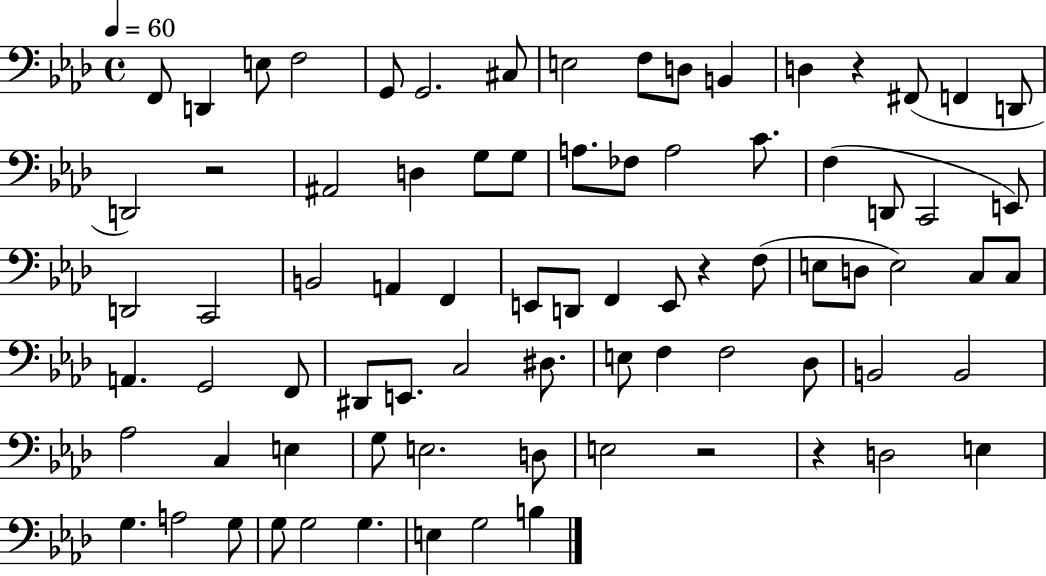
{
  \clef bass
  \time 4/4
  \defaultTimeSignature
  \key aes \major
  \tempo 4 = 60
  f,8 d,4 e8 f2 | g,8 g,2. cis8 | e2 f8 d8 b,4 | d4 r4 fis,8( f,4 d,8 | \break d,2) r2 | ais,2 d4 g8 g8 | a8. fes8 a2 c'8. | f4( d,8 c,2 e,8) | \break d,2 c,2 | b,2 a,4 f,4 | e,8 d,8 f,4 e,8 r4 f8( | e8 d8 e2) c8 c8 | \break a,4. g,2 f,8 | dis,8 e,8. c2 dis8. | e8 f4 f2 des8 | b,2 b,2 | \break aes2 c4 e4 | g8 e2. d8 | e2 r2 | r4 d2 e4 | \break g4. a2 g8 | g8 g2 g4. | e4 g2 b4 | \bar "|."
}